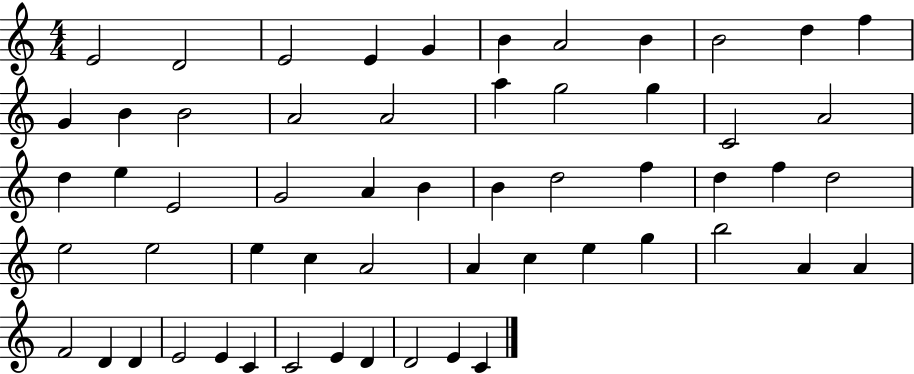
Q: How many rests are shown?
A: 0